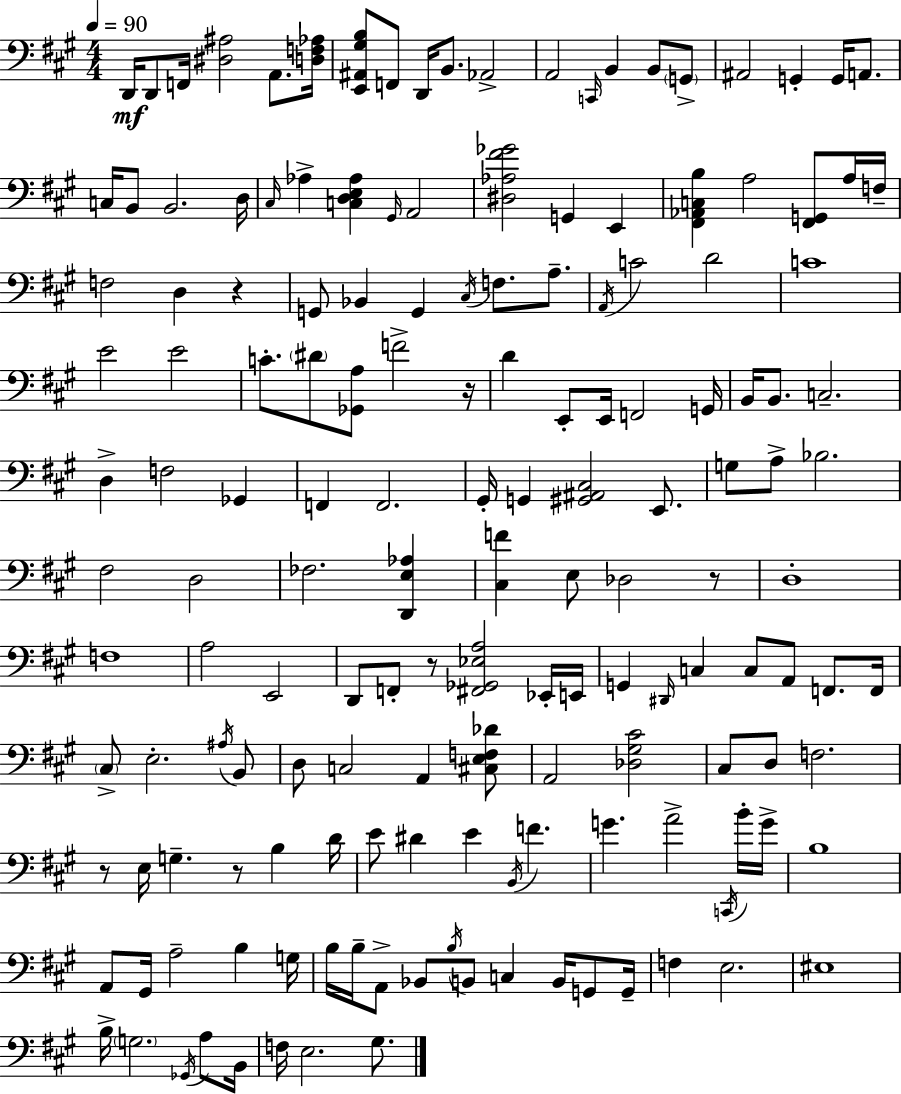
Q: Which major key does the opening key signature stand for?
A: A major